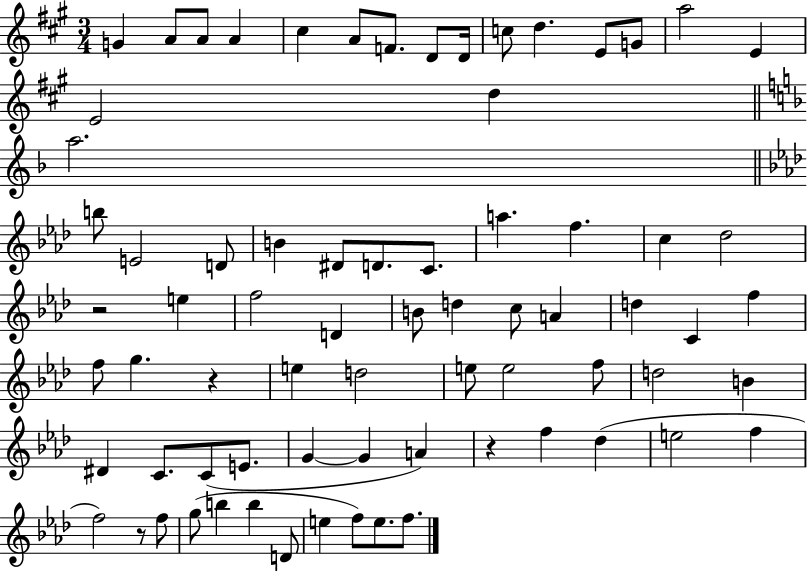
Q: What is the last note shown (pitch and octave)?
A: F5